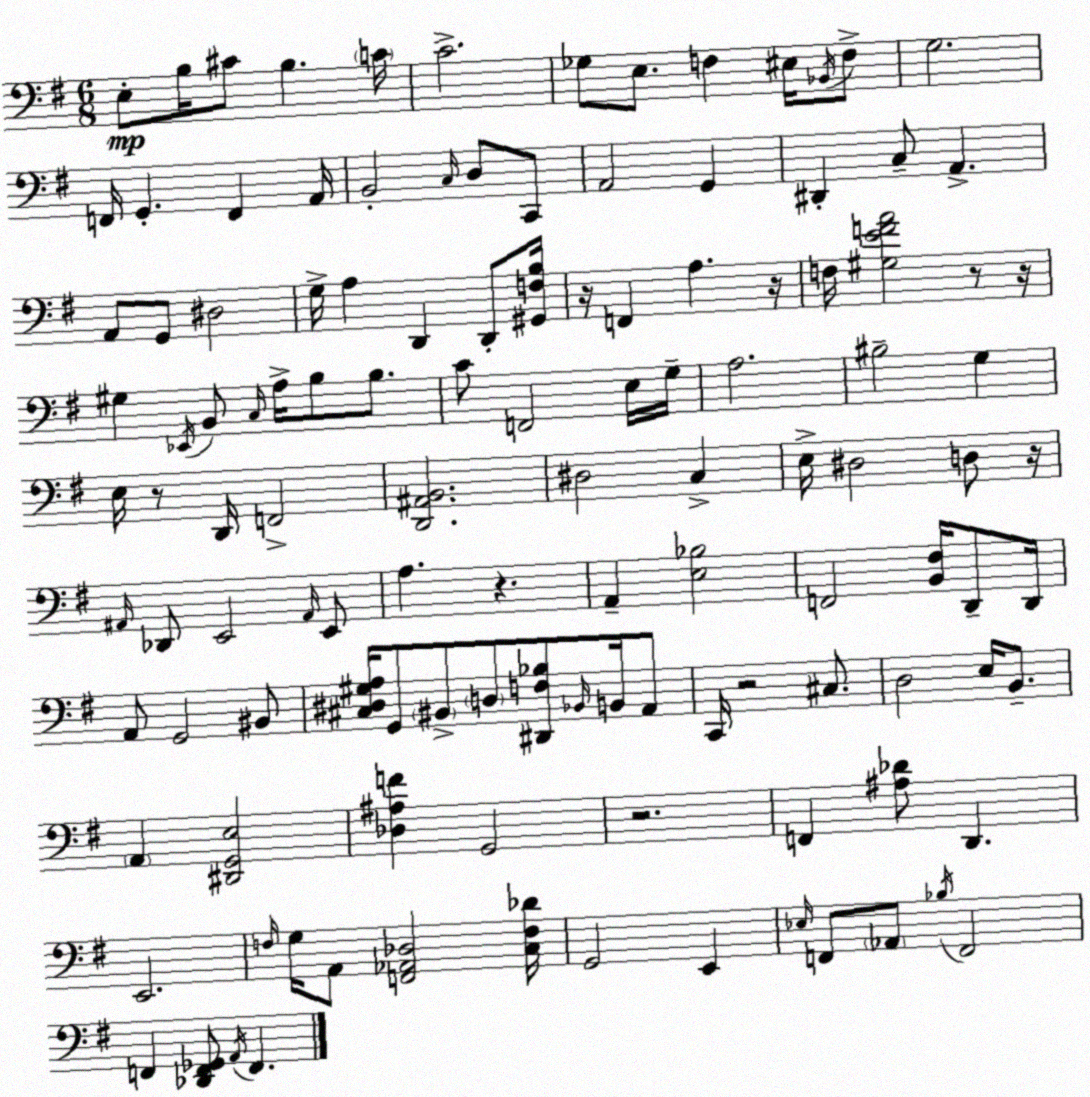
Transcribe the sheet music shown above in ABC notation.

X:1
T:
M:6/8
L:1/8
K:G clef=bass
!mp!.E, B,/2 ^C B,3 =C/2 | !accent!C6 | _G, E,3/2 =F,2 ^E,/2 {/_B,,/2} !accent!=F, | G,6 |
=F,,/2 .G,,3 =F,,2 A,,/2 | .B,,4 {C,/2} D, C,, | A,,4 G,,2 | .^D,,2 !tenuto!C, !accent!A,,3 |
A,, G,, ^D,4 | !accent!G,/2 A,2 D,,2 .D,, [^G,,=F,B,]/2 | z/2 =F,,2 A,3 z/2 | =F,/2 [^G,E=FA]4 z z/2 |
^G,2 {/_E,,/2} B,, {C,/2} !accent!A,/2 B, B,3/2 | C =F,,4 E,/2 !tenuto!G,/2 | A,6 | !tenuto!^B,4 G,2 |
E,/2 z D,,/2 !accent!=F,,4 | [D,,^A,,B,,]6 | ^D,4 !accent!C,2 | !accent!E,/2 ^D,4 =D, z/2 |
{^A,,/2} _D,, E,,4 {^A,,/2} E,, | A,3 z3 | !tenuto!A,,2 [E,_B,]4 | =F,,4 [B,,^F,]/2 !tenuto!D,, D,,/2 |
A,, G,,4 ^B,, | [^C,^D,^G,A,]/2 =G,, !accent!^B,, =D, [^D,,=F,_B,] {_B,,/2} =B,,/2 A,, | C,,/2 z4 ^C,3/2 | D,4 E,/2 !tenuto!B,,3/2 |
A,,2 [^D,,G,,E,]4 | [_D,^A,=F]2 G,,4 | z6 | =F,,2 [^A,_D] =D,,3 |
E,,6 | {=F,/2} G,/2 A,, [=F,,_A,,_D,]4 [C,=F,_D]/2 | G,,4 E,,2 | {_E,/2} =F,, _A,, {/_B,/2} =F,,4 |
=F,,2 [_D,,=F,,_G,,] {/A,,/2} =F,,3 |]